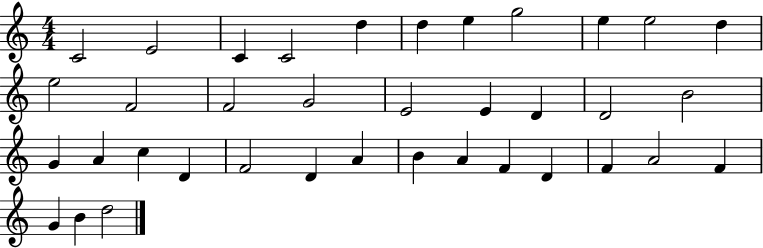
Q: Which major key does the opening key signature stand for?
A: C major